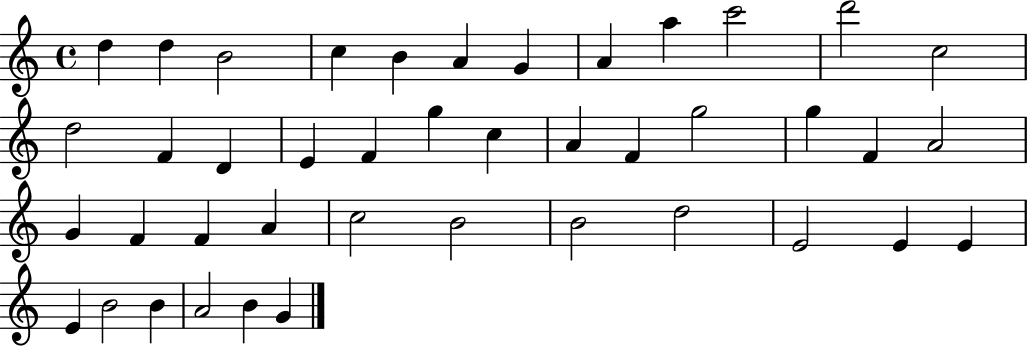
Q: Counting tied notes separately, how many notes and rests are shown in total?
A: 42